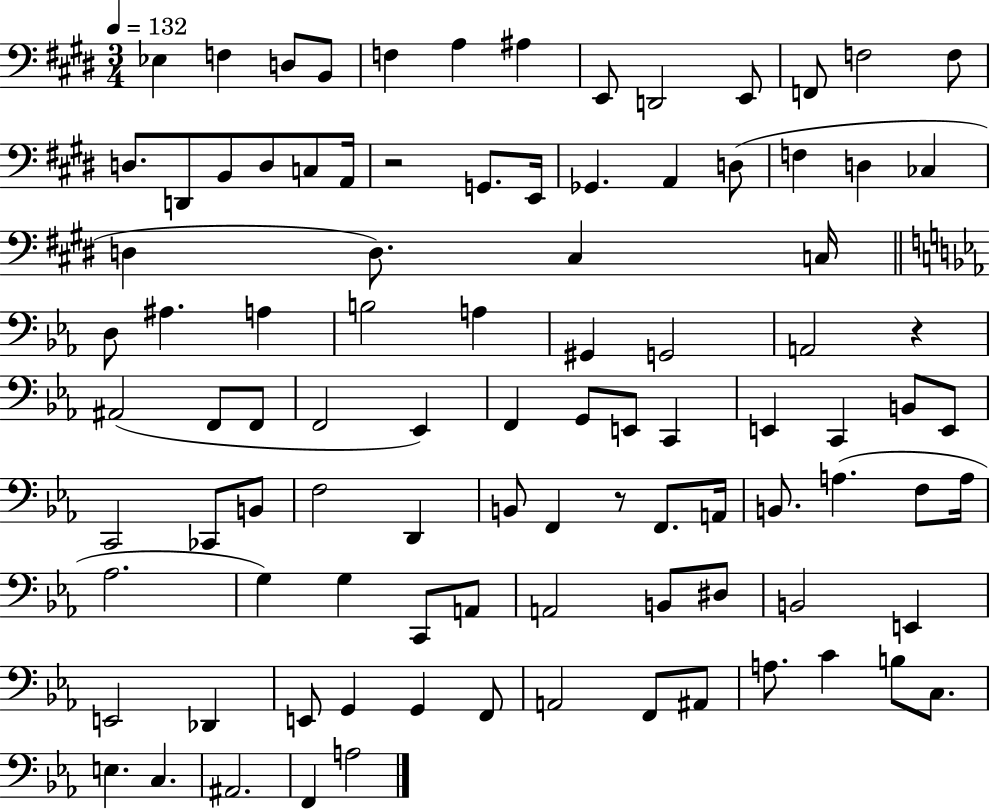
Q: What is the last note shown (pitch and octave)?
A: A3